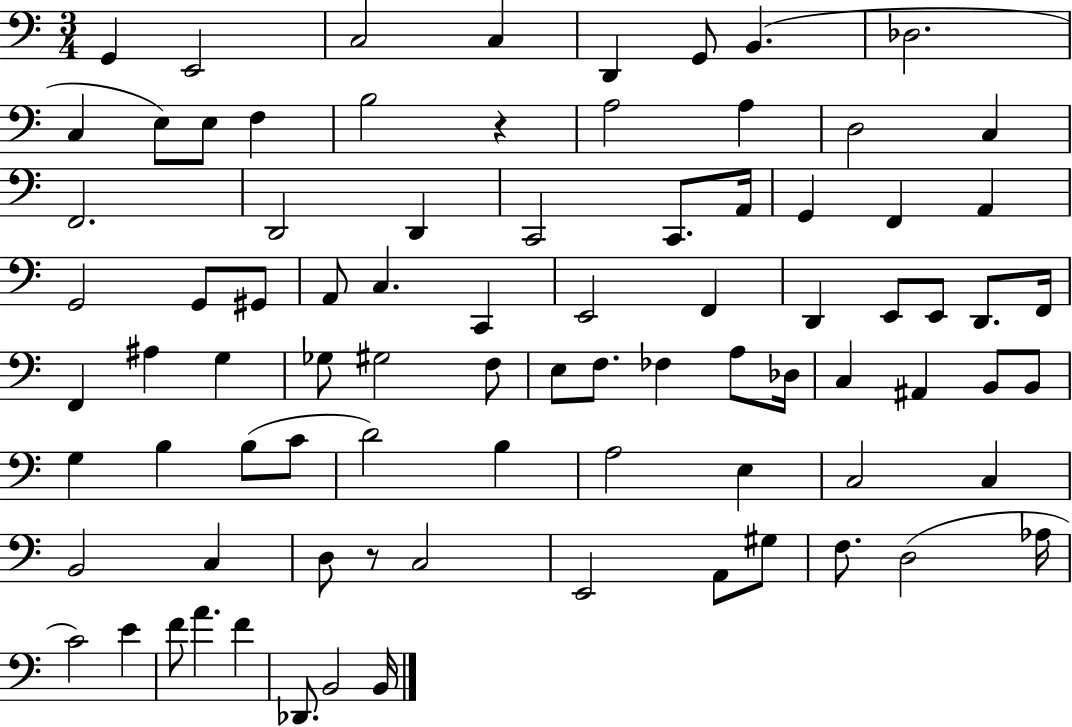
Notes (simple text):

G2/q E2/h C3/h C3/q D2/q G2/e B2/q. Db3/h. C3/q E3/e E3/e F3/q B3/h R/q A3/h A3/q D3/h C3/q F2/h. D2/h D2/q C2/h C2/e. A2/s G2/q F2/q A2/q G2/h G2/e G#2/e A2/e C3/q. C2/q E2/h F2/q D2/q E2/e E2/e D2/e. F2/s F2/q A#3/q G3/q Gb3/e G#3/h F3/e E3/e F3/e. Fb3/q A3/e Db3/s C3/q A#2/q B2/e B2/e G3/q B3/q B3/e C4/e D4/h B3/q A3/h E3/q C3/h C3/q B2/h C3/q D3/e R/e C3/h E2/h A2/e G#3/e F3/e. D3/h Ab3/s C4/h E4/q F4/e A4/q. F4/q Db2/e. B2/h B2/s